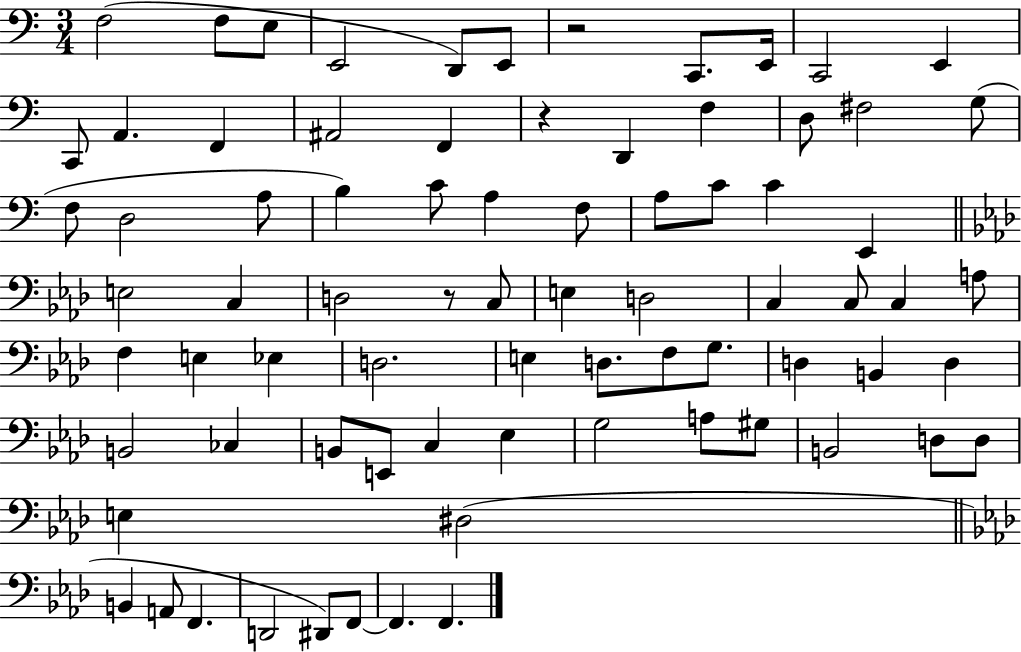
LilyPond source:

{
  \clef bass
  \numericTimeSignature
  \time 3/4
  \key c \major
  f2( f8 e8 | e,2 d,8) e,8 | r2 c,8. e,16 | c,2 e,4 | \break c,8 a,4. f,4 | ais,2 f,4 | r4 d,4 f4 | d8 fis2 g8( | \break f8 d2 a8 | b4) c'8 a4 f8 | a8 c'8 c'4 e,4 | \bar "||" \break \key f \minor e2 c4 | d2 r8 c8 | e4 d2 | c4 c8 c4 a8 | \break f4 e4 ees4 | d2. | e4 d8. f8 g8. | d4 b,4 d4 | \break b,2 ces4 | b,8 e,8 c4 ees4 | g2 a8 gis8 | b,2 d8 d8 | \break e4 dis2( | \bar "||" \break \key aes \major b,4 a,8 f,4. | d,2 dis,8) f,8~ | f,4. f,4. | \bar "|."
}